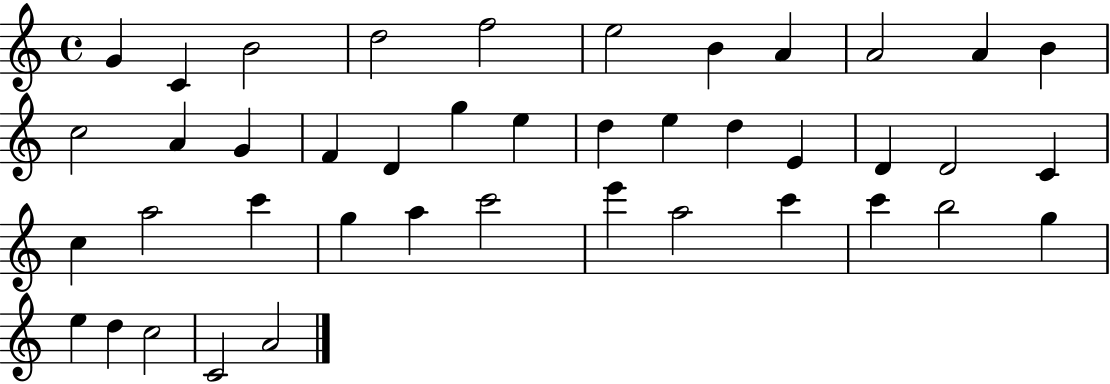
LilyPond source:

{
  \clef treble
  \time 4/4
  \defaultTimeSignature
  \key c \major
  g'4 c'4 b'2 | d''2 f''2 | e''2 b'4 a'4 | a'2 a'4 b'4 | \break c''2 a'4 g'4 | f'4 d'4 g''4 e''4 | d''4 e''4 d''4 e'4 | d'4 d'2 c'4 | \break c''4 a''2 c'''4 | g''4 a''4 c'''2 | e'''4 a''2 c'''4 | c'''4 b''2 g''4 | \break e''4 d''4 c''2 | c'2 a'2 | \bar "|."
}